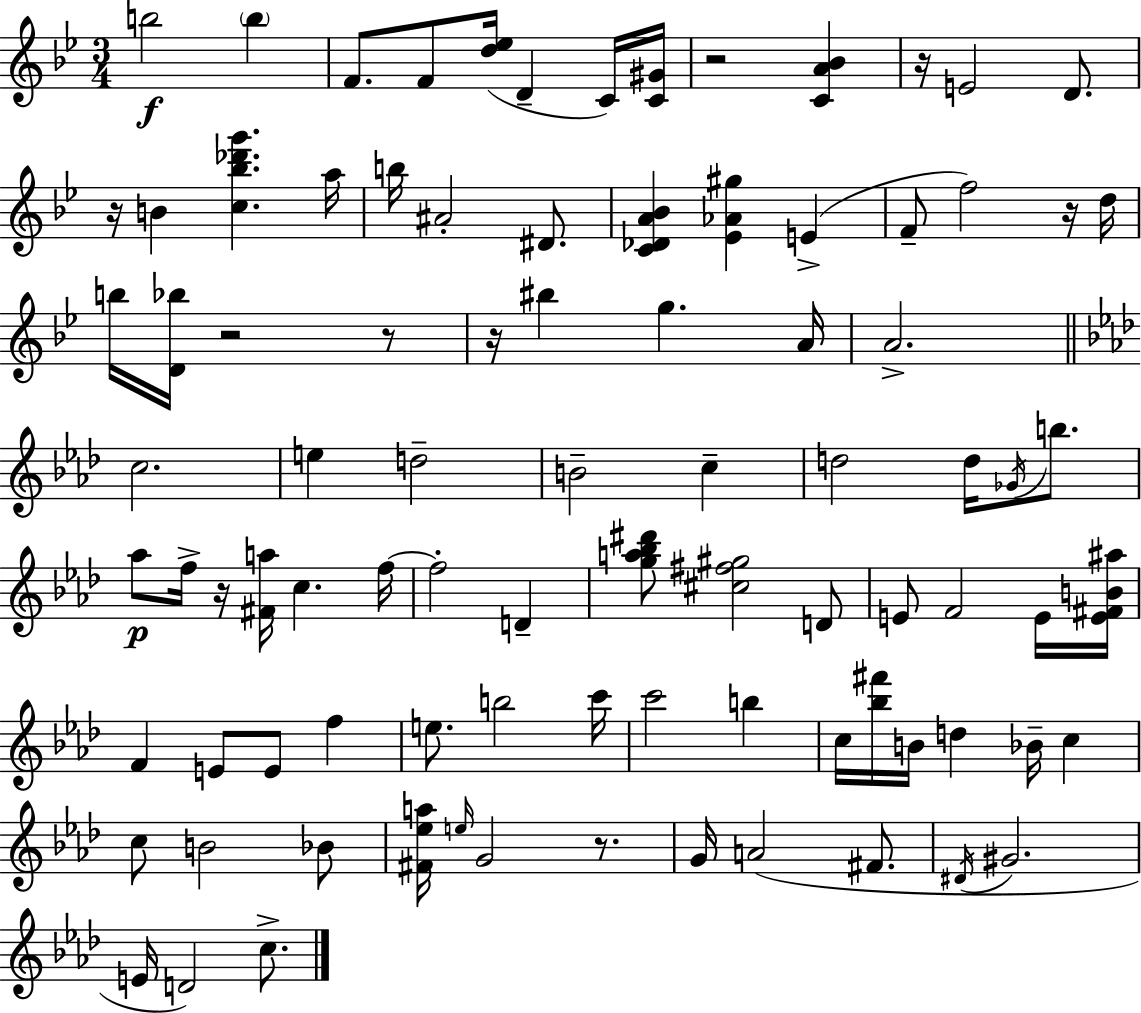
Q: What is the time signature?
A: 3/4